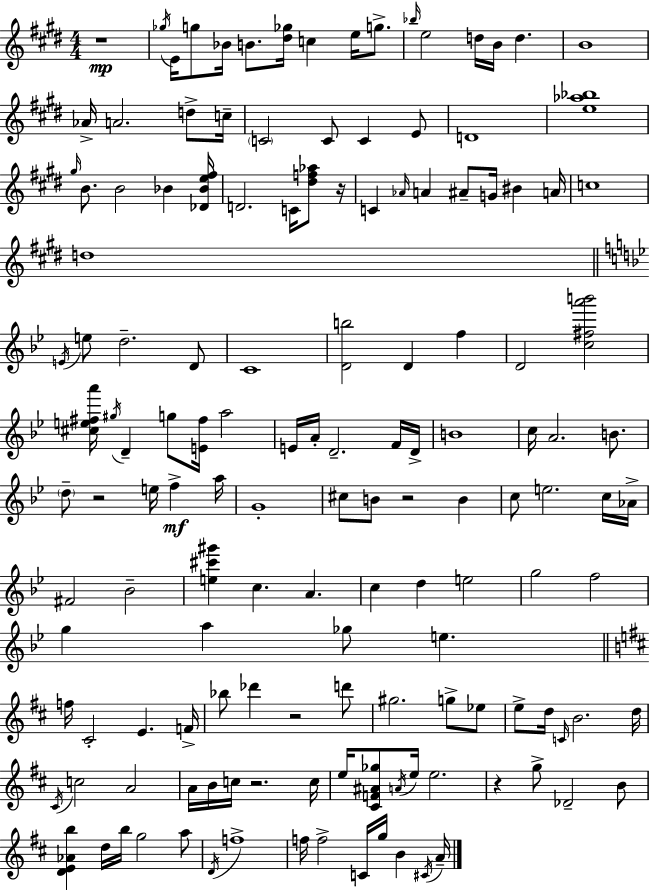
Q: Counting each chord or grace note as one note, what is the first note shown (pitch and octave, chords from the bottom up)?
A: Gb5